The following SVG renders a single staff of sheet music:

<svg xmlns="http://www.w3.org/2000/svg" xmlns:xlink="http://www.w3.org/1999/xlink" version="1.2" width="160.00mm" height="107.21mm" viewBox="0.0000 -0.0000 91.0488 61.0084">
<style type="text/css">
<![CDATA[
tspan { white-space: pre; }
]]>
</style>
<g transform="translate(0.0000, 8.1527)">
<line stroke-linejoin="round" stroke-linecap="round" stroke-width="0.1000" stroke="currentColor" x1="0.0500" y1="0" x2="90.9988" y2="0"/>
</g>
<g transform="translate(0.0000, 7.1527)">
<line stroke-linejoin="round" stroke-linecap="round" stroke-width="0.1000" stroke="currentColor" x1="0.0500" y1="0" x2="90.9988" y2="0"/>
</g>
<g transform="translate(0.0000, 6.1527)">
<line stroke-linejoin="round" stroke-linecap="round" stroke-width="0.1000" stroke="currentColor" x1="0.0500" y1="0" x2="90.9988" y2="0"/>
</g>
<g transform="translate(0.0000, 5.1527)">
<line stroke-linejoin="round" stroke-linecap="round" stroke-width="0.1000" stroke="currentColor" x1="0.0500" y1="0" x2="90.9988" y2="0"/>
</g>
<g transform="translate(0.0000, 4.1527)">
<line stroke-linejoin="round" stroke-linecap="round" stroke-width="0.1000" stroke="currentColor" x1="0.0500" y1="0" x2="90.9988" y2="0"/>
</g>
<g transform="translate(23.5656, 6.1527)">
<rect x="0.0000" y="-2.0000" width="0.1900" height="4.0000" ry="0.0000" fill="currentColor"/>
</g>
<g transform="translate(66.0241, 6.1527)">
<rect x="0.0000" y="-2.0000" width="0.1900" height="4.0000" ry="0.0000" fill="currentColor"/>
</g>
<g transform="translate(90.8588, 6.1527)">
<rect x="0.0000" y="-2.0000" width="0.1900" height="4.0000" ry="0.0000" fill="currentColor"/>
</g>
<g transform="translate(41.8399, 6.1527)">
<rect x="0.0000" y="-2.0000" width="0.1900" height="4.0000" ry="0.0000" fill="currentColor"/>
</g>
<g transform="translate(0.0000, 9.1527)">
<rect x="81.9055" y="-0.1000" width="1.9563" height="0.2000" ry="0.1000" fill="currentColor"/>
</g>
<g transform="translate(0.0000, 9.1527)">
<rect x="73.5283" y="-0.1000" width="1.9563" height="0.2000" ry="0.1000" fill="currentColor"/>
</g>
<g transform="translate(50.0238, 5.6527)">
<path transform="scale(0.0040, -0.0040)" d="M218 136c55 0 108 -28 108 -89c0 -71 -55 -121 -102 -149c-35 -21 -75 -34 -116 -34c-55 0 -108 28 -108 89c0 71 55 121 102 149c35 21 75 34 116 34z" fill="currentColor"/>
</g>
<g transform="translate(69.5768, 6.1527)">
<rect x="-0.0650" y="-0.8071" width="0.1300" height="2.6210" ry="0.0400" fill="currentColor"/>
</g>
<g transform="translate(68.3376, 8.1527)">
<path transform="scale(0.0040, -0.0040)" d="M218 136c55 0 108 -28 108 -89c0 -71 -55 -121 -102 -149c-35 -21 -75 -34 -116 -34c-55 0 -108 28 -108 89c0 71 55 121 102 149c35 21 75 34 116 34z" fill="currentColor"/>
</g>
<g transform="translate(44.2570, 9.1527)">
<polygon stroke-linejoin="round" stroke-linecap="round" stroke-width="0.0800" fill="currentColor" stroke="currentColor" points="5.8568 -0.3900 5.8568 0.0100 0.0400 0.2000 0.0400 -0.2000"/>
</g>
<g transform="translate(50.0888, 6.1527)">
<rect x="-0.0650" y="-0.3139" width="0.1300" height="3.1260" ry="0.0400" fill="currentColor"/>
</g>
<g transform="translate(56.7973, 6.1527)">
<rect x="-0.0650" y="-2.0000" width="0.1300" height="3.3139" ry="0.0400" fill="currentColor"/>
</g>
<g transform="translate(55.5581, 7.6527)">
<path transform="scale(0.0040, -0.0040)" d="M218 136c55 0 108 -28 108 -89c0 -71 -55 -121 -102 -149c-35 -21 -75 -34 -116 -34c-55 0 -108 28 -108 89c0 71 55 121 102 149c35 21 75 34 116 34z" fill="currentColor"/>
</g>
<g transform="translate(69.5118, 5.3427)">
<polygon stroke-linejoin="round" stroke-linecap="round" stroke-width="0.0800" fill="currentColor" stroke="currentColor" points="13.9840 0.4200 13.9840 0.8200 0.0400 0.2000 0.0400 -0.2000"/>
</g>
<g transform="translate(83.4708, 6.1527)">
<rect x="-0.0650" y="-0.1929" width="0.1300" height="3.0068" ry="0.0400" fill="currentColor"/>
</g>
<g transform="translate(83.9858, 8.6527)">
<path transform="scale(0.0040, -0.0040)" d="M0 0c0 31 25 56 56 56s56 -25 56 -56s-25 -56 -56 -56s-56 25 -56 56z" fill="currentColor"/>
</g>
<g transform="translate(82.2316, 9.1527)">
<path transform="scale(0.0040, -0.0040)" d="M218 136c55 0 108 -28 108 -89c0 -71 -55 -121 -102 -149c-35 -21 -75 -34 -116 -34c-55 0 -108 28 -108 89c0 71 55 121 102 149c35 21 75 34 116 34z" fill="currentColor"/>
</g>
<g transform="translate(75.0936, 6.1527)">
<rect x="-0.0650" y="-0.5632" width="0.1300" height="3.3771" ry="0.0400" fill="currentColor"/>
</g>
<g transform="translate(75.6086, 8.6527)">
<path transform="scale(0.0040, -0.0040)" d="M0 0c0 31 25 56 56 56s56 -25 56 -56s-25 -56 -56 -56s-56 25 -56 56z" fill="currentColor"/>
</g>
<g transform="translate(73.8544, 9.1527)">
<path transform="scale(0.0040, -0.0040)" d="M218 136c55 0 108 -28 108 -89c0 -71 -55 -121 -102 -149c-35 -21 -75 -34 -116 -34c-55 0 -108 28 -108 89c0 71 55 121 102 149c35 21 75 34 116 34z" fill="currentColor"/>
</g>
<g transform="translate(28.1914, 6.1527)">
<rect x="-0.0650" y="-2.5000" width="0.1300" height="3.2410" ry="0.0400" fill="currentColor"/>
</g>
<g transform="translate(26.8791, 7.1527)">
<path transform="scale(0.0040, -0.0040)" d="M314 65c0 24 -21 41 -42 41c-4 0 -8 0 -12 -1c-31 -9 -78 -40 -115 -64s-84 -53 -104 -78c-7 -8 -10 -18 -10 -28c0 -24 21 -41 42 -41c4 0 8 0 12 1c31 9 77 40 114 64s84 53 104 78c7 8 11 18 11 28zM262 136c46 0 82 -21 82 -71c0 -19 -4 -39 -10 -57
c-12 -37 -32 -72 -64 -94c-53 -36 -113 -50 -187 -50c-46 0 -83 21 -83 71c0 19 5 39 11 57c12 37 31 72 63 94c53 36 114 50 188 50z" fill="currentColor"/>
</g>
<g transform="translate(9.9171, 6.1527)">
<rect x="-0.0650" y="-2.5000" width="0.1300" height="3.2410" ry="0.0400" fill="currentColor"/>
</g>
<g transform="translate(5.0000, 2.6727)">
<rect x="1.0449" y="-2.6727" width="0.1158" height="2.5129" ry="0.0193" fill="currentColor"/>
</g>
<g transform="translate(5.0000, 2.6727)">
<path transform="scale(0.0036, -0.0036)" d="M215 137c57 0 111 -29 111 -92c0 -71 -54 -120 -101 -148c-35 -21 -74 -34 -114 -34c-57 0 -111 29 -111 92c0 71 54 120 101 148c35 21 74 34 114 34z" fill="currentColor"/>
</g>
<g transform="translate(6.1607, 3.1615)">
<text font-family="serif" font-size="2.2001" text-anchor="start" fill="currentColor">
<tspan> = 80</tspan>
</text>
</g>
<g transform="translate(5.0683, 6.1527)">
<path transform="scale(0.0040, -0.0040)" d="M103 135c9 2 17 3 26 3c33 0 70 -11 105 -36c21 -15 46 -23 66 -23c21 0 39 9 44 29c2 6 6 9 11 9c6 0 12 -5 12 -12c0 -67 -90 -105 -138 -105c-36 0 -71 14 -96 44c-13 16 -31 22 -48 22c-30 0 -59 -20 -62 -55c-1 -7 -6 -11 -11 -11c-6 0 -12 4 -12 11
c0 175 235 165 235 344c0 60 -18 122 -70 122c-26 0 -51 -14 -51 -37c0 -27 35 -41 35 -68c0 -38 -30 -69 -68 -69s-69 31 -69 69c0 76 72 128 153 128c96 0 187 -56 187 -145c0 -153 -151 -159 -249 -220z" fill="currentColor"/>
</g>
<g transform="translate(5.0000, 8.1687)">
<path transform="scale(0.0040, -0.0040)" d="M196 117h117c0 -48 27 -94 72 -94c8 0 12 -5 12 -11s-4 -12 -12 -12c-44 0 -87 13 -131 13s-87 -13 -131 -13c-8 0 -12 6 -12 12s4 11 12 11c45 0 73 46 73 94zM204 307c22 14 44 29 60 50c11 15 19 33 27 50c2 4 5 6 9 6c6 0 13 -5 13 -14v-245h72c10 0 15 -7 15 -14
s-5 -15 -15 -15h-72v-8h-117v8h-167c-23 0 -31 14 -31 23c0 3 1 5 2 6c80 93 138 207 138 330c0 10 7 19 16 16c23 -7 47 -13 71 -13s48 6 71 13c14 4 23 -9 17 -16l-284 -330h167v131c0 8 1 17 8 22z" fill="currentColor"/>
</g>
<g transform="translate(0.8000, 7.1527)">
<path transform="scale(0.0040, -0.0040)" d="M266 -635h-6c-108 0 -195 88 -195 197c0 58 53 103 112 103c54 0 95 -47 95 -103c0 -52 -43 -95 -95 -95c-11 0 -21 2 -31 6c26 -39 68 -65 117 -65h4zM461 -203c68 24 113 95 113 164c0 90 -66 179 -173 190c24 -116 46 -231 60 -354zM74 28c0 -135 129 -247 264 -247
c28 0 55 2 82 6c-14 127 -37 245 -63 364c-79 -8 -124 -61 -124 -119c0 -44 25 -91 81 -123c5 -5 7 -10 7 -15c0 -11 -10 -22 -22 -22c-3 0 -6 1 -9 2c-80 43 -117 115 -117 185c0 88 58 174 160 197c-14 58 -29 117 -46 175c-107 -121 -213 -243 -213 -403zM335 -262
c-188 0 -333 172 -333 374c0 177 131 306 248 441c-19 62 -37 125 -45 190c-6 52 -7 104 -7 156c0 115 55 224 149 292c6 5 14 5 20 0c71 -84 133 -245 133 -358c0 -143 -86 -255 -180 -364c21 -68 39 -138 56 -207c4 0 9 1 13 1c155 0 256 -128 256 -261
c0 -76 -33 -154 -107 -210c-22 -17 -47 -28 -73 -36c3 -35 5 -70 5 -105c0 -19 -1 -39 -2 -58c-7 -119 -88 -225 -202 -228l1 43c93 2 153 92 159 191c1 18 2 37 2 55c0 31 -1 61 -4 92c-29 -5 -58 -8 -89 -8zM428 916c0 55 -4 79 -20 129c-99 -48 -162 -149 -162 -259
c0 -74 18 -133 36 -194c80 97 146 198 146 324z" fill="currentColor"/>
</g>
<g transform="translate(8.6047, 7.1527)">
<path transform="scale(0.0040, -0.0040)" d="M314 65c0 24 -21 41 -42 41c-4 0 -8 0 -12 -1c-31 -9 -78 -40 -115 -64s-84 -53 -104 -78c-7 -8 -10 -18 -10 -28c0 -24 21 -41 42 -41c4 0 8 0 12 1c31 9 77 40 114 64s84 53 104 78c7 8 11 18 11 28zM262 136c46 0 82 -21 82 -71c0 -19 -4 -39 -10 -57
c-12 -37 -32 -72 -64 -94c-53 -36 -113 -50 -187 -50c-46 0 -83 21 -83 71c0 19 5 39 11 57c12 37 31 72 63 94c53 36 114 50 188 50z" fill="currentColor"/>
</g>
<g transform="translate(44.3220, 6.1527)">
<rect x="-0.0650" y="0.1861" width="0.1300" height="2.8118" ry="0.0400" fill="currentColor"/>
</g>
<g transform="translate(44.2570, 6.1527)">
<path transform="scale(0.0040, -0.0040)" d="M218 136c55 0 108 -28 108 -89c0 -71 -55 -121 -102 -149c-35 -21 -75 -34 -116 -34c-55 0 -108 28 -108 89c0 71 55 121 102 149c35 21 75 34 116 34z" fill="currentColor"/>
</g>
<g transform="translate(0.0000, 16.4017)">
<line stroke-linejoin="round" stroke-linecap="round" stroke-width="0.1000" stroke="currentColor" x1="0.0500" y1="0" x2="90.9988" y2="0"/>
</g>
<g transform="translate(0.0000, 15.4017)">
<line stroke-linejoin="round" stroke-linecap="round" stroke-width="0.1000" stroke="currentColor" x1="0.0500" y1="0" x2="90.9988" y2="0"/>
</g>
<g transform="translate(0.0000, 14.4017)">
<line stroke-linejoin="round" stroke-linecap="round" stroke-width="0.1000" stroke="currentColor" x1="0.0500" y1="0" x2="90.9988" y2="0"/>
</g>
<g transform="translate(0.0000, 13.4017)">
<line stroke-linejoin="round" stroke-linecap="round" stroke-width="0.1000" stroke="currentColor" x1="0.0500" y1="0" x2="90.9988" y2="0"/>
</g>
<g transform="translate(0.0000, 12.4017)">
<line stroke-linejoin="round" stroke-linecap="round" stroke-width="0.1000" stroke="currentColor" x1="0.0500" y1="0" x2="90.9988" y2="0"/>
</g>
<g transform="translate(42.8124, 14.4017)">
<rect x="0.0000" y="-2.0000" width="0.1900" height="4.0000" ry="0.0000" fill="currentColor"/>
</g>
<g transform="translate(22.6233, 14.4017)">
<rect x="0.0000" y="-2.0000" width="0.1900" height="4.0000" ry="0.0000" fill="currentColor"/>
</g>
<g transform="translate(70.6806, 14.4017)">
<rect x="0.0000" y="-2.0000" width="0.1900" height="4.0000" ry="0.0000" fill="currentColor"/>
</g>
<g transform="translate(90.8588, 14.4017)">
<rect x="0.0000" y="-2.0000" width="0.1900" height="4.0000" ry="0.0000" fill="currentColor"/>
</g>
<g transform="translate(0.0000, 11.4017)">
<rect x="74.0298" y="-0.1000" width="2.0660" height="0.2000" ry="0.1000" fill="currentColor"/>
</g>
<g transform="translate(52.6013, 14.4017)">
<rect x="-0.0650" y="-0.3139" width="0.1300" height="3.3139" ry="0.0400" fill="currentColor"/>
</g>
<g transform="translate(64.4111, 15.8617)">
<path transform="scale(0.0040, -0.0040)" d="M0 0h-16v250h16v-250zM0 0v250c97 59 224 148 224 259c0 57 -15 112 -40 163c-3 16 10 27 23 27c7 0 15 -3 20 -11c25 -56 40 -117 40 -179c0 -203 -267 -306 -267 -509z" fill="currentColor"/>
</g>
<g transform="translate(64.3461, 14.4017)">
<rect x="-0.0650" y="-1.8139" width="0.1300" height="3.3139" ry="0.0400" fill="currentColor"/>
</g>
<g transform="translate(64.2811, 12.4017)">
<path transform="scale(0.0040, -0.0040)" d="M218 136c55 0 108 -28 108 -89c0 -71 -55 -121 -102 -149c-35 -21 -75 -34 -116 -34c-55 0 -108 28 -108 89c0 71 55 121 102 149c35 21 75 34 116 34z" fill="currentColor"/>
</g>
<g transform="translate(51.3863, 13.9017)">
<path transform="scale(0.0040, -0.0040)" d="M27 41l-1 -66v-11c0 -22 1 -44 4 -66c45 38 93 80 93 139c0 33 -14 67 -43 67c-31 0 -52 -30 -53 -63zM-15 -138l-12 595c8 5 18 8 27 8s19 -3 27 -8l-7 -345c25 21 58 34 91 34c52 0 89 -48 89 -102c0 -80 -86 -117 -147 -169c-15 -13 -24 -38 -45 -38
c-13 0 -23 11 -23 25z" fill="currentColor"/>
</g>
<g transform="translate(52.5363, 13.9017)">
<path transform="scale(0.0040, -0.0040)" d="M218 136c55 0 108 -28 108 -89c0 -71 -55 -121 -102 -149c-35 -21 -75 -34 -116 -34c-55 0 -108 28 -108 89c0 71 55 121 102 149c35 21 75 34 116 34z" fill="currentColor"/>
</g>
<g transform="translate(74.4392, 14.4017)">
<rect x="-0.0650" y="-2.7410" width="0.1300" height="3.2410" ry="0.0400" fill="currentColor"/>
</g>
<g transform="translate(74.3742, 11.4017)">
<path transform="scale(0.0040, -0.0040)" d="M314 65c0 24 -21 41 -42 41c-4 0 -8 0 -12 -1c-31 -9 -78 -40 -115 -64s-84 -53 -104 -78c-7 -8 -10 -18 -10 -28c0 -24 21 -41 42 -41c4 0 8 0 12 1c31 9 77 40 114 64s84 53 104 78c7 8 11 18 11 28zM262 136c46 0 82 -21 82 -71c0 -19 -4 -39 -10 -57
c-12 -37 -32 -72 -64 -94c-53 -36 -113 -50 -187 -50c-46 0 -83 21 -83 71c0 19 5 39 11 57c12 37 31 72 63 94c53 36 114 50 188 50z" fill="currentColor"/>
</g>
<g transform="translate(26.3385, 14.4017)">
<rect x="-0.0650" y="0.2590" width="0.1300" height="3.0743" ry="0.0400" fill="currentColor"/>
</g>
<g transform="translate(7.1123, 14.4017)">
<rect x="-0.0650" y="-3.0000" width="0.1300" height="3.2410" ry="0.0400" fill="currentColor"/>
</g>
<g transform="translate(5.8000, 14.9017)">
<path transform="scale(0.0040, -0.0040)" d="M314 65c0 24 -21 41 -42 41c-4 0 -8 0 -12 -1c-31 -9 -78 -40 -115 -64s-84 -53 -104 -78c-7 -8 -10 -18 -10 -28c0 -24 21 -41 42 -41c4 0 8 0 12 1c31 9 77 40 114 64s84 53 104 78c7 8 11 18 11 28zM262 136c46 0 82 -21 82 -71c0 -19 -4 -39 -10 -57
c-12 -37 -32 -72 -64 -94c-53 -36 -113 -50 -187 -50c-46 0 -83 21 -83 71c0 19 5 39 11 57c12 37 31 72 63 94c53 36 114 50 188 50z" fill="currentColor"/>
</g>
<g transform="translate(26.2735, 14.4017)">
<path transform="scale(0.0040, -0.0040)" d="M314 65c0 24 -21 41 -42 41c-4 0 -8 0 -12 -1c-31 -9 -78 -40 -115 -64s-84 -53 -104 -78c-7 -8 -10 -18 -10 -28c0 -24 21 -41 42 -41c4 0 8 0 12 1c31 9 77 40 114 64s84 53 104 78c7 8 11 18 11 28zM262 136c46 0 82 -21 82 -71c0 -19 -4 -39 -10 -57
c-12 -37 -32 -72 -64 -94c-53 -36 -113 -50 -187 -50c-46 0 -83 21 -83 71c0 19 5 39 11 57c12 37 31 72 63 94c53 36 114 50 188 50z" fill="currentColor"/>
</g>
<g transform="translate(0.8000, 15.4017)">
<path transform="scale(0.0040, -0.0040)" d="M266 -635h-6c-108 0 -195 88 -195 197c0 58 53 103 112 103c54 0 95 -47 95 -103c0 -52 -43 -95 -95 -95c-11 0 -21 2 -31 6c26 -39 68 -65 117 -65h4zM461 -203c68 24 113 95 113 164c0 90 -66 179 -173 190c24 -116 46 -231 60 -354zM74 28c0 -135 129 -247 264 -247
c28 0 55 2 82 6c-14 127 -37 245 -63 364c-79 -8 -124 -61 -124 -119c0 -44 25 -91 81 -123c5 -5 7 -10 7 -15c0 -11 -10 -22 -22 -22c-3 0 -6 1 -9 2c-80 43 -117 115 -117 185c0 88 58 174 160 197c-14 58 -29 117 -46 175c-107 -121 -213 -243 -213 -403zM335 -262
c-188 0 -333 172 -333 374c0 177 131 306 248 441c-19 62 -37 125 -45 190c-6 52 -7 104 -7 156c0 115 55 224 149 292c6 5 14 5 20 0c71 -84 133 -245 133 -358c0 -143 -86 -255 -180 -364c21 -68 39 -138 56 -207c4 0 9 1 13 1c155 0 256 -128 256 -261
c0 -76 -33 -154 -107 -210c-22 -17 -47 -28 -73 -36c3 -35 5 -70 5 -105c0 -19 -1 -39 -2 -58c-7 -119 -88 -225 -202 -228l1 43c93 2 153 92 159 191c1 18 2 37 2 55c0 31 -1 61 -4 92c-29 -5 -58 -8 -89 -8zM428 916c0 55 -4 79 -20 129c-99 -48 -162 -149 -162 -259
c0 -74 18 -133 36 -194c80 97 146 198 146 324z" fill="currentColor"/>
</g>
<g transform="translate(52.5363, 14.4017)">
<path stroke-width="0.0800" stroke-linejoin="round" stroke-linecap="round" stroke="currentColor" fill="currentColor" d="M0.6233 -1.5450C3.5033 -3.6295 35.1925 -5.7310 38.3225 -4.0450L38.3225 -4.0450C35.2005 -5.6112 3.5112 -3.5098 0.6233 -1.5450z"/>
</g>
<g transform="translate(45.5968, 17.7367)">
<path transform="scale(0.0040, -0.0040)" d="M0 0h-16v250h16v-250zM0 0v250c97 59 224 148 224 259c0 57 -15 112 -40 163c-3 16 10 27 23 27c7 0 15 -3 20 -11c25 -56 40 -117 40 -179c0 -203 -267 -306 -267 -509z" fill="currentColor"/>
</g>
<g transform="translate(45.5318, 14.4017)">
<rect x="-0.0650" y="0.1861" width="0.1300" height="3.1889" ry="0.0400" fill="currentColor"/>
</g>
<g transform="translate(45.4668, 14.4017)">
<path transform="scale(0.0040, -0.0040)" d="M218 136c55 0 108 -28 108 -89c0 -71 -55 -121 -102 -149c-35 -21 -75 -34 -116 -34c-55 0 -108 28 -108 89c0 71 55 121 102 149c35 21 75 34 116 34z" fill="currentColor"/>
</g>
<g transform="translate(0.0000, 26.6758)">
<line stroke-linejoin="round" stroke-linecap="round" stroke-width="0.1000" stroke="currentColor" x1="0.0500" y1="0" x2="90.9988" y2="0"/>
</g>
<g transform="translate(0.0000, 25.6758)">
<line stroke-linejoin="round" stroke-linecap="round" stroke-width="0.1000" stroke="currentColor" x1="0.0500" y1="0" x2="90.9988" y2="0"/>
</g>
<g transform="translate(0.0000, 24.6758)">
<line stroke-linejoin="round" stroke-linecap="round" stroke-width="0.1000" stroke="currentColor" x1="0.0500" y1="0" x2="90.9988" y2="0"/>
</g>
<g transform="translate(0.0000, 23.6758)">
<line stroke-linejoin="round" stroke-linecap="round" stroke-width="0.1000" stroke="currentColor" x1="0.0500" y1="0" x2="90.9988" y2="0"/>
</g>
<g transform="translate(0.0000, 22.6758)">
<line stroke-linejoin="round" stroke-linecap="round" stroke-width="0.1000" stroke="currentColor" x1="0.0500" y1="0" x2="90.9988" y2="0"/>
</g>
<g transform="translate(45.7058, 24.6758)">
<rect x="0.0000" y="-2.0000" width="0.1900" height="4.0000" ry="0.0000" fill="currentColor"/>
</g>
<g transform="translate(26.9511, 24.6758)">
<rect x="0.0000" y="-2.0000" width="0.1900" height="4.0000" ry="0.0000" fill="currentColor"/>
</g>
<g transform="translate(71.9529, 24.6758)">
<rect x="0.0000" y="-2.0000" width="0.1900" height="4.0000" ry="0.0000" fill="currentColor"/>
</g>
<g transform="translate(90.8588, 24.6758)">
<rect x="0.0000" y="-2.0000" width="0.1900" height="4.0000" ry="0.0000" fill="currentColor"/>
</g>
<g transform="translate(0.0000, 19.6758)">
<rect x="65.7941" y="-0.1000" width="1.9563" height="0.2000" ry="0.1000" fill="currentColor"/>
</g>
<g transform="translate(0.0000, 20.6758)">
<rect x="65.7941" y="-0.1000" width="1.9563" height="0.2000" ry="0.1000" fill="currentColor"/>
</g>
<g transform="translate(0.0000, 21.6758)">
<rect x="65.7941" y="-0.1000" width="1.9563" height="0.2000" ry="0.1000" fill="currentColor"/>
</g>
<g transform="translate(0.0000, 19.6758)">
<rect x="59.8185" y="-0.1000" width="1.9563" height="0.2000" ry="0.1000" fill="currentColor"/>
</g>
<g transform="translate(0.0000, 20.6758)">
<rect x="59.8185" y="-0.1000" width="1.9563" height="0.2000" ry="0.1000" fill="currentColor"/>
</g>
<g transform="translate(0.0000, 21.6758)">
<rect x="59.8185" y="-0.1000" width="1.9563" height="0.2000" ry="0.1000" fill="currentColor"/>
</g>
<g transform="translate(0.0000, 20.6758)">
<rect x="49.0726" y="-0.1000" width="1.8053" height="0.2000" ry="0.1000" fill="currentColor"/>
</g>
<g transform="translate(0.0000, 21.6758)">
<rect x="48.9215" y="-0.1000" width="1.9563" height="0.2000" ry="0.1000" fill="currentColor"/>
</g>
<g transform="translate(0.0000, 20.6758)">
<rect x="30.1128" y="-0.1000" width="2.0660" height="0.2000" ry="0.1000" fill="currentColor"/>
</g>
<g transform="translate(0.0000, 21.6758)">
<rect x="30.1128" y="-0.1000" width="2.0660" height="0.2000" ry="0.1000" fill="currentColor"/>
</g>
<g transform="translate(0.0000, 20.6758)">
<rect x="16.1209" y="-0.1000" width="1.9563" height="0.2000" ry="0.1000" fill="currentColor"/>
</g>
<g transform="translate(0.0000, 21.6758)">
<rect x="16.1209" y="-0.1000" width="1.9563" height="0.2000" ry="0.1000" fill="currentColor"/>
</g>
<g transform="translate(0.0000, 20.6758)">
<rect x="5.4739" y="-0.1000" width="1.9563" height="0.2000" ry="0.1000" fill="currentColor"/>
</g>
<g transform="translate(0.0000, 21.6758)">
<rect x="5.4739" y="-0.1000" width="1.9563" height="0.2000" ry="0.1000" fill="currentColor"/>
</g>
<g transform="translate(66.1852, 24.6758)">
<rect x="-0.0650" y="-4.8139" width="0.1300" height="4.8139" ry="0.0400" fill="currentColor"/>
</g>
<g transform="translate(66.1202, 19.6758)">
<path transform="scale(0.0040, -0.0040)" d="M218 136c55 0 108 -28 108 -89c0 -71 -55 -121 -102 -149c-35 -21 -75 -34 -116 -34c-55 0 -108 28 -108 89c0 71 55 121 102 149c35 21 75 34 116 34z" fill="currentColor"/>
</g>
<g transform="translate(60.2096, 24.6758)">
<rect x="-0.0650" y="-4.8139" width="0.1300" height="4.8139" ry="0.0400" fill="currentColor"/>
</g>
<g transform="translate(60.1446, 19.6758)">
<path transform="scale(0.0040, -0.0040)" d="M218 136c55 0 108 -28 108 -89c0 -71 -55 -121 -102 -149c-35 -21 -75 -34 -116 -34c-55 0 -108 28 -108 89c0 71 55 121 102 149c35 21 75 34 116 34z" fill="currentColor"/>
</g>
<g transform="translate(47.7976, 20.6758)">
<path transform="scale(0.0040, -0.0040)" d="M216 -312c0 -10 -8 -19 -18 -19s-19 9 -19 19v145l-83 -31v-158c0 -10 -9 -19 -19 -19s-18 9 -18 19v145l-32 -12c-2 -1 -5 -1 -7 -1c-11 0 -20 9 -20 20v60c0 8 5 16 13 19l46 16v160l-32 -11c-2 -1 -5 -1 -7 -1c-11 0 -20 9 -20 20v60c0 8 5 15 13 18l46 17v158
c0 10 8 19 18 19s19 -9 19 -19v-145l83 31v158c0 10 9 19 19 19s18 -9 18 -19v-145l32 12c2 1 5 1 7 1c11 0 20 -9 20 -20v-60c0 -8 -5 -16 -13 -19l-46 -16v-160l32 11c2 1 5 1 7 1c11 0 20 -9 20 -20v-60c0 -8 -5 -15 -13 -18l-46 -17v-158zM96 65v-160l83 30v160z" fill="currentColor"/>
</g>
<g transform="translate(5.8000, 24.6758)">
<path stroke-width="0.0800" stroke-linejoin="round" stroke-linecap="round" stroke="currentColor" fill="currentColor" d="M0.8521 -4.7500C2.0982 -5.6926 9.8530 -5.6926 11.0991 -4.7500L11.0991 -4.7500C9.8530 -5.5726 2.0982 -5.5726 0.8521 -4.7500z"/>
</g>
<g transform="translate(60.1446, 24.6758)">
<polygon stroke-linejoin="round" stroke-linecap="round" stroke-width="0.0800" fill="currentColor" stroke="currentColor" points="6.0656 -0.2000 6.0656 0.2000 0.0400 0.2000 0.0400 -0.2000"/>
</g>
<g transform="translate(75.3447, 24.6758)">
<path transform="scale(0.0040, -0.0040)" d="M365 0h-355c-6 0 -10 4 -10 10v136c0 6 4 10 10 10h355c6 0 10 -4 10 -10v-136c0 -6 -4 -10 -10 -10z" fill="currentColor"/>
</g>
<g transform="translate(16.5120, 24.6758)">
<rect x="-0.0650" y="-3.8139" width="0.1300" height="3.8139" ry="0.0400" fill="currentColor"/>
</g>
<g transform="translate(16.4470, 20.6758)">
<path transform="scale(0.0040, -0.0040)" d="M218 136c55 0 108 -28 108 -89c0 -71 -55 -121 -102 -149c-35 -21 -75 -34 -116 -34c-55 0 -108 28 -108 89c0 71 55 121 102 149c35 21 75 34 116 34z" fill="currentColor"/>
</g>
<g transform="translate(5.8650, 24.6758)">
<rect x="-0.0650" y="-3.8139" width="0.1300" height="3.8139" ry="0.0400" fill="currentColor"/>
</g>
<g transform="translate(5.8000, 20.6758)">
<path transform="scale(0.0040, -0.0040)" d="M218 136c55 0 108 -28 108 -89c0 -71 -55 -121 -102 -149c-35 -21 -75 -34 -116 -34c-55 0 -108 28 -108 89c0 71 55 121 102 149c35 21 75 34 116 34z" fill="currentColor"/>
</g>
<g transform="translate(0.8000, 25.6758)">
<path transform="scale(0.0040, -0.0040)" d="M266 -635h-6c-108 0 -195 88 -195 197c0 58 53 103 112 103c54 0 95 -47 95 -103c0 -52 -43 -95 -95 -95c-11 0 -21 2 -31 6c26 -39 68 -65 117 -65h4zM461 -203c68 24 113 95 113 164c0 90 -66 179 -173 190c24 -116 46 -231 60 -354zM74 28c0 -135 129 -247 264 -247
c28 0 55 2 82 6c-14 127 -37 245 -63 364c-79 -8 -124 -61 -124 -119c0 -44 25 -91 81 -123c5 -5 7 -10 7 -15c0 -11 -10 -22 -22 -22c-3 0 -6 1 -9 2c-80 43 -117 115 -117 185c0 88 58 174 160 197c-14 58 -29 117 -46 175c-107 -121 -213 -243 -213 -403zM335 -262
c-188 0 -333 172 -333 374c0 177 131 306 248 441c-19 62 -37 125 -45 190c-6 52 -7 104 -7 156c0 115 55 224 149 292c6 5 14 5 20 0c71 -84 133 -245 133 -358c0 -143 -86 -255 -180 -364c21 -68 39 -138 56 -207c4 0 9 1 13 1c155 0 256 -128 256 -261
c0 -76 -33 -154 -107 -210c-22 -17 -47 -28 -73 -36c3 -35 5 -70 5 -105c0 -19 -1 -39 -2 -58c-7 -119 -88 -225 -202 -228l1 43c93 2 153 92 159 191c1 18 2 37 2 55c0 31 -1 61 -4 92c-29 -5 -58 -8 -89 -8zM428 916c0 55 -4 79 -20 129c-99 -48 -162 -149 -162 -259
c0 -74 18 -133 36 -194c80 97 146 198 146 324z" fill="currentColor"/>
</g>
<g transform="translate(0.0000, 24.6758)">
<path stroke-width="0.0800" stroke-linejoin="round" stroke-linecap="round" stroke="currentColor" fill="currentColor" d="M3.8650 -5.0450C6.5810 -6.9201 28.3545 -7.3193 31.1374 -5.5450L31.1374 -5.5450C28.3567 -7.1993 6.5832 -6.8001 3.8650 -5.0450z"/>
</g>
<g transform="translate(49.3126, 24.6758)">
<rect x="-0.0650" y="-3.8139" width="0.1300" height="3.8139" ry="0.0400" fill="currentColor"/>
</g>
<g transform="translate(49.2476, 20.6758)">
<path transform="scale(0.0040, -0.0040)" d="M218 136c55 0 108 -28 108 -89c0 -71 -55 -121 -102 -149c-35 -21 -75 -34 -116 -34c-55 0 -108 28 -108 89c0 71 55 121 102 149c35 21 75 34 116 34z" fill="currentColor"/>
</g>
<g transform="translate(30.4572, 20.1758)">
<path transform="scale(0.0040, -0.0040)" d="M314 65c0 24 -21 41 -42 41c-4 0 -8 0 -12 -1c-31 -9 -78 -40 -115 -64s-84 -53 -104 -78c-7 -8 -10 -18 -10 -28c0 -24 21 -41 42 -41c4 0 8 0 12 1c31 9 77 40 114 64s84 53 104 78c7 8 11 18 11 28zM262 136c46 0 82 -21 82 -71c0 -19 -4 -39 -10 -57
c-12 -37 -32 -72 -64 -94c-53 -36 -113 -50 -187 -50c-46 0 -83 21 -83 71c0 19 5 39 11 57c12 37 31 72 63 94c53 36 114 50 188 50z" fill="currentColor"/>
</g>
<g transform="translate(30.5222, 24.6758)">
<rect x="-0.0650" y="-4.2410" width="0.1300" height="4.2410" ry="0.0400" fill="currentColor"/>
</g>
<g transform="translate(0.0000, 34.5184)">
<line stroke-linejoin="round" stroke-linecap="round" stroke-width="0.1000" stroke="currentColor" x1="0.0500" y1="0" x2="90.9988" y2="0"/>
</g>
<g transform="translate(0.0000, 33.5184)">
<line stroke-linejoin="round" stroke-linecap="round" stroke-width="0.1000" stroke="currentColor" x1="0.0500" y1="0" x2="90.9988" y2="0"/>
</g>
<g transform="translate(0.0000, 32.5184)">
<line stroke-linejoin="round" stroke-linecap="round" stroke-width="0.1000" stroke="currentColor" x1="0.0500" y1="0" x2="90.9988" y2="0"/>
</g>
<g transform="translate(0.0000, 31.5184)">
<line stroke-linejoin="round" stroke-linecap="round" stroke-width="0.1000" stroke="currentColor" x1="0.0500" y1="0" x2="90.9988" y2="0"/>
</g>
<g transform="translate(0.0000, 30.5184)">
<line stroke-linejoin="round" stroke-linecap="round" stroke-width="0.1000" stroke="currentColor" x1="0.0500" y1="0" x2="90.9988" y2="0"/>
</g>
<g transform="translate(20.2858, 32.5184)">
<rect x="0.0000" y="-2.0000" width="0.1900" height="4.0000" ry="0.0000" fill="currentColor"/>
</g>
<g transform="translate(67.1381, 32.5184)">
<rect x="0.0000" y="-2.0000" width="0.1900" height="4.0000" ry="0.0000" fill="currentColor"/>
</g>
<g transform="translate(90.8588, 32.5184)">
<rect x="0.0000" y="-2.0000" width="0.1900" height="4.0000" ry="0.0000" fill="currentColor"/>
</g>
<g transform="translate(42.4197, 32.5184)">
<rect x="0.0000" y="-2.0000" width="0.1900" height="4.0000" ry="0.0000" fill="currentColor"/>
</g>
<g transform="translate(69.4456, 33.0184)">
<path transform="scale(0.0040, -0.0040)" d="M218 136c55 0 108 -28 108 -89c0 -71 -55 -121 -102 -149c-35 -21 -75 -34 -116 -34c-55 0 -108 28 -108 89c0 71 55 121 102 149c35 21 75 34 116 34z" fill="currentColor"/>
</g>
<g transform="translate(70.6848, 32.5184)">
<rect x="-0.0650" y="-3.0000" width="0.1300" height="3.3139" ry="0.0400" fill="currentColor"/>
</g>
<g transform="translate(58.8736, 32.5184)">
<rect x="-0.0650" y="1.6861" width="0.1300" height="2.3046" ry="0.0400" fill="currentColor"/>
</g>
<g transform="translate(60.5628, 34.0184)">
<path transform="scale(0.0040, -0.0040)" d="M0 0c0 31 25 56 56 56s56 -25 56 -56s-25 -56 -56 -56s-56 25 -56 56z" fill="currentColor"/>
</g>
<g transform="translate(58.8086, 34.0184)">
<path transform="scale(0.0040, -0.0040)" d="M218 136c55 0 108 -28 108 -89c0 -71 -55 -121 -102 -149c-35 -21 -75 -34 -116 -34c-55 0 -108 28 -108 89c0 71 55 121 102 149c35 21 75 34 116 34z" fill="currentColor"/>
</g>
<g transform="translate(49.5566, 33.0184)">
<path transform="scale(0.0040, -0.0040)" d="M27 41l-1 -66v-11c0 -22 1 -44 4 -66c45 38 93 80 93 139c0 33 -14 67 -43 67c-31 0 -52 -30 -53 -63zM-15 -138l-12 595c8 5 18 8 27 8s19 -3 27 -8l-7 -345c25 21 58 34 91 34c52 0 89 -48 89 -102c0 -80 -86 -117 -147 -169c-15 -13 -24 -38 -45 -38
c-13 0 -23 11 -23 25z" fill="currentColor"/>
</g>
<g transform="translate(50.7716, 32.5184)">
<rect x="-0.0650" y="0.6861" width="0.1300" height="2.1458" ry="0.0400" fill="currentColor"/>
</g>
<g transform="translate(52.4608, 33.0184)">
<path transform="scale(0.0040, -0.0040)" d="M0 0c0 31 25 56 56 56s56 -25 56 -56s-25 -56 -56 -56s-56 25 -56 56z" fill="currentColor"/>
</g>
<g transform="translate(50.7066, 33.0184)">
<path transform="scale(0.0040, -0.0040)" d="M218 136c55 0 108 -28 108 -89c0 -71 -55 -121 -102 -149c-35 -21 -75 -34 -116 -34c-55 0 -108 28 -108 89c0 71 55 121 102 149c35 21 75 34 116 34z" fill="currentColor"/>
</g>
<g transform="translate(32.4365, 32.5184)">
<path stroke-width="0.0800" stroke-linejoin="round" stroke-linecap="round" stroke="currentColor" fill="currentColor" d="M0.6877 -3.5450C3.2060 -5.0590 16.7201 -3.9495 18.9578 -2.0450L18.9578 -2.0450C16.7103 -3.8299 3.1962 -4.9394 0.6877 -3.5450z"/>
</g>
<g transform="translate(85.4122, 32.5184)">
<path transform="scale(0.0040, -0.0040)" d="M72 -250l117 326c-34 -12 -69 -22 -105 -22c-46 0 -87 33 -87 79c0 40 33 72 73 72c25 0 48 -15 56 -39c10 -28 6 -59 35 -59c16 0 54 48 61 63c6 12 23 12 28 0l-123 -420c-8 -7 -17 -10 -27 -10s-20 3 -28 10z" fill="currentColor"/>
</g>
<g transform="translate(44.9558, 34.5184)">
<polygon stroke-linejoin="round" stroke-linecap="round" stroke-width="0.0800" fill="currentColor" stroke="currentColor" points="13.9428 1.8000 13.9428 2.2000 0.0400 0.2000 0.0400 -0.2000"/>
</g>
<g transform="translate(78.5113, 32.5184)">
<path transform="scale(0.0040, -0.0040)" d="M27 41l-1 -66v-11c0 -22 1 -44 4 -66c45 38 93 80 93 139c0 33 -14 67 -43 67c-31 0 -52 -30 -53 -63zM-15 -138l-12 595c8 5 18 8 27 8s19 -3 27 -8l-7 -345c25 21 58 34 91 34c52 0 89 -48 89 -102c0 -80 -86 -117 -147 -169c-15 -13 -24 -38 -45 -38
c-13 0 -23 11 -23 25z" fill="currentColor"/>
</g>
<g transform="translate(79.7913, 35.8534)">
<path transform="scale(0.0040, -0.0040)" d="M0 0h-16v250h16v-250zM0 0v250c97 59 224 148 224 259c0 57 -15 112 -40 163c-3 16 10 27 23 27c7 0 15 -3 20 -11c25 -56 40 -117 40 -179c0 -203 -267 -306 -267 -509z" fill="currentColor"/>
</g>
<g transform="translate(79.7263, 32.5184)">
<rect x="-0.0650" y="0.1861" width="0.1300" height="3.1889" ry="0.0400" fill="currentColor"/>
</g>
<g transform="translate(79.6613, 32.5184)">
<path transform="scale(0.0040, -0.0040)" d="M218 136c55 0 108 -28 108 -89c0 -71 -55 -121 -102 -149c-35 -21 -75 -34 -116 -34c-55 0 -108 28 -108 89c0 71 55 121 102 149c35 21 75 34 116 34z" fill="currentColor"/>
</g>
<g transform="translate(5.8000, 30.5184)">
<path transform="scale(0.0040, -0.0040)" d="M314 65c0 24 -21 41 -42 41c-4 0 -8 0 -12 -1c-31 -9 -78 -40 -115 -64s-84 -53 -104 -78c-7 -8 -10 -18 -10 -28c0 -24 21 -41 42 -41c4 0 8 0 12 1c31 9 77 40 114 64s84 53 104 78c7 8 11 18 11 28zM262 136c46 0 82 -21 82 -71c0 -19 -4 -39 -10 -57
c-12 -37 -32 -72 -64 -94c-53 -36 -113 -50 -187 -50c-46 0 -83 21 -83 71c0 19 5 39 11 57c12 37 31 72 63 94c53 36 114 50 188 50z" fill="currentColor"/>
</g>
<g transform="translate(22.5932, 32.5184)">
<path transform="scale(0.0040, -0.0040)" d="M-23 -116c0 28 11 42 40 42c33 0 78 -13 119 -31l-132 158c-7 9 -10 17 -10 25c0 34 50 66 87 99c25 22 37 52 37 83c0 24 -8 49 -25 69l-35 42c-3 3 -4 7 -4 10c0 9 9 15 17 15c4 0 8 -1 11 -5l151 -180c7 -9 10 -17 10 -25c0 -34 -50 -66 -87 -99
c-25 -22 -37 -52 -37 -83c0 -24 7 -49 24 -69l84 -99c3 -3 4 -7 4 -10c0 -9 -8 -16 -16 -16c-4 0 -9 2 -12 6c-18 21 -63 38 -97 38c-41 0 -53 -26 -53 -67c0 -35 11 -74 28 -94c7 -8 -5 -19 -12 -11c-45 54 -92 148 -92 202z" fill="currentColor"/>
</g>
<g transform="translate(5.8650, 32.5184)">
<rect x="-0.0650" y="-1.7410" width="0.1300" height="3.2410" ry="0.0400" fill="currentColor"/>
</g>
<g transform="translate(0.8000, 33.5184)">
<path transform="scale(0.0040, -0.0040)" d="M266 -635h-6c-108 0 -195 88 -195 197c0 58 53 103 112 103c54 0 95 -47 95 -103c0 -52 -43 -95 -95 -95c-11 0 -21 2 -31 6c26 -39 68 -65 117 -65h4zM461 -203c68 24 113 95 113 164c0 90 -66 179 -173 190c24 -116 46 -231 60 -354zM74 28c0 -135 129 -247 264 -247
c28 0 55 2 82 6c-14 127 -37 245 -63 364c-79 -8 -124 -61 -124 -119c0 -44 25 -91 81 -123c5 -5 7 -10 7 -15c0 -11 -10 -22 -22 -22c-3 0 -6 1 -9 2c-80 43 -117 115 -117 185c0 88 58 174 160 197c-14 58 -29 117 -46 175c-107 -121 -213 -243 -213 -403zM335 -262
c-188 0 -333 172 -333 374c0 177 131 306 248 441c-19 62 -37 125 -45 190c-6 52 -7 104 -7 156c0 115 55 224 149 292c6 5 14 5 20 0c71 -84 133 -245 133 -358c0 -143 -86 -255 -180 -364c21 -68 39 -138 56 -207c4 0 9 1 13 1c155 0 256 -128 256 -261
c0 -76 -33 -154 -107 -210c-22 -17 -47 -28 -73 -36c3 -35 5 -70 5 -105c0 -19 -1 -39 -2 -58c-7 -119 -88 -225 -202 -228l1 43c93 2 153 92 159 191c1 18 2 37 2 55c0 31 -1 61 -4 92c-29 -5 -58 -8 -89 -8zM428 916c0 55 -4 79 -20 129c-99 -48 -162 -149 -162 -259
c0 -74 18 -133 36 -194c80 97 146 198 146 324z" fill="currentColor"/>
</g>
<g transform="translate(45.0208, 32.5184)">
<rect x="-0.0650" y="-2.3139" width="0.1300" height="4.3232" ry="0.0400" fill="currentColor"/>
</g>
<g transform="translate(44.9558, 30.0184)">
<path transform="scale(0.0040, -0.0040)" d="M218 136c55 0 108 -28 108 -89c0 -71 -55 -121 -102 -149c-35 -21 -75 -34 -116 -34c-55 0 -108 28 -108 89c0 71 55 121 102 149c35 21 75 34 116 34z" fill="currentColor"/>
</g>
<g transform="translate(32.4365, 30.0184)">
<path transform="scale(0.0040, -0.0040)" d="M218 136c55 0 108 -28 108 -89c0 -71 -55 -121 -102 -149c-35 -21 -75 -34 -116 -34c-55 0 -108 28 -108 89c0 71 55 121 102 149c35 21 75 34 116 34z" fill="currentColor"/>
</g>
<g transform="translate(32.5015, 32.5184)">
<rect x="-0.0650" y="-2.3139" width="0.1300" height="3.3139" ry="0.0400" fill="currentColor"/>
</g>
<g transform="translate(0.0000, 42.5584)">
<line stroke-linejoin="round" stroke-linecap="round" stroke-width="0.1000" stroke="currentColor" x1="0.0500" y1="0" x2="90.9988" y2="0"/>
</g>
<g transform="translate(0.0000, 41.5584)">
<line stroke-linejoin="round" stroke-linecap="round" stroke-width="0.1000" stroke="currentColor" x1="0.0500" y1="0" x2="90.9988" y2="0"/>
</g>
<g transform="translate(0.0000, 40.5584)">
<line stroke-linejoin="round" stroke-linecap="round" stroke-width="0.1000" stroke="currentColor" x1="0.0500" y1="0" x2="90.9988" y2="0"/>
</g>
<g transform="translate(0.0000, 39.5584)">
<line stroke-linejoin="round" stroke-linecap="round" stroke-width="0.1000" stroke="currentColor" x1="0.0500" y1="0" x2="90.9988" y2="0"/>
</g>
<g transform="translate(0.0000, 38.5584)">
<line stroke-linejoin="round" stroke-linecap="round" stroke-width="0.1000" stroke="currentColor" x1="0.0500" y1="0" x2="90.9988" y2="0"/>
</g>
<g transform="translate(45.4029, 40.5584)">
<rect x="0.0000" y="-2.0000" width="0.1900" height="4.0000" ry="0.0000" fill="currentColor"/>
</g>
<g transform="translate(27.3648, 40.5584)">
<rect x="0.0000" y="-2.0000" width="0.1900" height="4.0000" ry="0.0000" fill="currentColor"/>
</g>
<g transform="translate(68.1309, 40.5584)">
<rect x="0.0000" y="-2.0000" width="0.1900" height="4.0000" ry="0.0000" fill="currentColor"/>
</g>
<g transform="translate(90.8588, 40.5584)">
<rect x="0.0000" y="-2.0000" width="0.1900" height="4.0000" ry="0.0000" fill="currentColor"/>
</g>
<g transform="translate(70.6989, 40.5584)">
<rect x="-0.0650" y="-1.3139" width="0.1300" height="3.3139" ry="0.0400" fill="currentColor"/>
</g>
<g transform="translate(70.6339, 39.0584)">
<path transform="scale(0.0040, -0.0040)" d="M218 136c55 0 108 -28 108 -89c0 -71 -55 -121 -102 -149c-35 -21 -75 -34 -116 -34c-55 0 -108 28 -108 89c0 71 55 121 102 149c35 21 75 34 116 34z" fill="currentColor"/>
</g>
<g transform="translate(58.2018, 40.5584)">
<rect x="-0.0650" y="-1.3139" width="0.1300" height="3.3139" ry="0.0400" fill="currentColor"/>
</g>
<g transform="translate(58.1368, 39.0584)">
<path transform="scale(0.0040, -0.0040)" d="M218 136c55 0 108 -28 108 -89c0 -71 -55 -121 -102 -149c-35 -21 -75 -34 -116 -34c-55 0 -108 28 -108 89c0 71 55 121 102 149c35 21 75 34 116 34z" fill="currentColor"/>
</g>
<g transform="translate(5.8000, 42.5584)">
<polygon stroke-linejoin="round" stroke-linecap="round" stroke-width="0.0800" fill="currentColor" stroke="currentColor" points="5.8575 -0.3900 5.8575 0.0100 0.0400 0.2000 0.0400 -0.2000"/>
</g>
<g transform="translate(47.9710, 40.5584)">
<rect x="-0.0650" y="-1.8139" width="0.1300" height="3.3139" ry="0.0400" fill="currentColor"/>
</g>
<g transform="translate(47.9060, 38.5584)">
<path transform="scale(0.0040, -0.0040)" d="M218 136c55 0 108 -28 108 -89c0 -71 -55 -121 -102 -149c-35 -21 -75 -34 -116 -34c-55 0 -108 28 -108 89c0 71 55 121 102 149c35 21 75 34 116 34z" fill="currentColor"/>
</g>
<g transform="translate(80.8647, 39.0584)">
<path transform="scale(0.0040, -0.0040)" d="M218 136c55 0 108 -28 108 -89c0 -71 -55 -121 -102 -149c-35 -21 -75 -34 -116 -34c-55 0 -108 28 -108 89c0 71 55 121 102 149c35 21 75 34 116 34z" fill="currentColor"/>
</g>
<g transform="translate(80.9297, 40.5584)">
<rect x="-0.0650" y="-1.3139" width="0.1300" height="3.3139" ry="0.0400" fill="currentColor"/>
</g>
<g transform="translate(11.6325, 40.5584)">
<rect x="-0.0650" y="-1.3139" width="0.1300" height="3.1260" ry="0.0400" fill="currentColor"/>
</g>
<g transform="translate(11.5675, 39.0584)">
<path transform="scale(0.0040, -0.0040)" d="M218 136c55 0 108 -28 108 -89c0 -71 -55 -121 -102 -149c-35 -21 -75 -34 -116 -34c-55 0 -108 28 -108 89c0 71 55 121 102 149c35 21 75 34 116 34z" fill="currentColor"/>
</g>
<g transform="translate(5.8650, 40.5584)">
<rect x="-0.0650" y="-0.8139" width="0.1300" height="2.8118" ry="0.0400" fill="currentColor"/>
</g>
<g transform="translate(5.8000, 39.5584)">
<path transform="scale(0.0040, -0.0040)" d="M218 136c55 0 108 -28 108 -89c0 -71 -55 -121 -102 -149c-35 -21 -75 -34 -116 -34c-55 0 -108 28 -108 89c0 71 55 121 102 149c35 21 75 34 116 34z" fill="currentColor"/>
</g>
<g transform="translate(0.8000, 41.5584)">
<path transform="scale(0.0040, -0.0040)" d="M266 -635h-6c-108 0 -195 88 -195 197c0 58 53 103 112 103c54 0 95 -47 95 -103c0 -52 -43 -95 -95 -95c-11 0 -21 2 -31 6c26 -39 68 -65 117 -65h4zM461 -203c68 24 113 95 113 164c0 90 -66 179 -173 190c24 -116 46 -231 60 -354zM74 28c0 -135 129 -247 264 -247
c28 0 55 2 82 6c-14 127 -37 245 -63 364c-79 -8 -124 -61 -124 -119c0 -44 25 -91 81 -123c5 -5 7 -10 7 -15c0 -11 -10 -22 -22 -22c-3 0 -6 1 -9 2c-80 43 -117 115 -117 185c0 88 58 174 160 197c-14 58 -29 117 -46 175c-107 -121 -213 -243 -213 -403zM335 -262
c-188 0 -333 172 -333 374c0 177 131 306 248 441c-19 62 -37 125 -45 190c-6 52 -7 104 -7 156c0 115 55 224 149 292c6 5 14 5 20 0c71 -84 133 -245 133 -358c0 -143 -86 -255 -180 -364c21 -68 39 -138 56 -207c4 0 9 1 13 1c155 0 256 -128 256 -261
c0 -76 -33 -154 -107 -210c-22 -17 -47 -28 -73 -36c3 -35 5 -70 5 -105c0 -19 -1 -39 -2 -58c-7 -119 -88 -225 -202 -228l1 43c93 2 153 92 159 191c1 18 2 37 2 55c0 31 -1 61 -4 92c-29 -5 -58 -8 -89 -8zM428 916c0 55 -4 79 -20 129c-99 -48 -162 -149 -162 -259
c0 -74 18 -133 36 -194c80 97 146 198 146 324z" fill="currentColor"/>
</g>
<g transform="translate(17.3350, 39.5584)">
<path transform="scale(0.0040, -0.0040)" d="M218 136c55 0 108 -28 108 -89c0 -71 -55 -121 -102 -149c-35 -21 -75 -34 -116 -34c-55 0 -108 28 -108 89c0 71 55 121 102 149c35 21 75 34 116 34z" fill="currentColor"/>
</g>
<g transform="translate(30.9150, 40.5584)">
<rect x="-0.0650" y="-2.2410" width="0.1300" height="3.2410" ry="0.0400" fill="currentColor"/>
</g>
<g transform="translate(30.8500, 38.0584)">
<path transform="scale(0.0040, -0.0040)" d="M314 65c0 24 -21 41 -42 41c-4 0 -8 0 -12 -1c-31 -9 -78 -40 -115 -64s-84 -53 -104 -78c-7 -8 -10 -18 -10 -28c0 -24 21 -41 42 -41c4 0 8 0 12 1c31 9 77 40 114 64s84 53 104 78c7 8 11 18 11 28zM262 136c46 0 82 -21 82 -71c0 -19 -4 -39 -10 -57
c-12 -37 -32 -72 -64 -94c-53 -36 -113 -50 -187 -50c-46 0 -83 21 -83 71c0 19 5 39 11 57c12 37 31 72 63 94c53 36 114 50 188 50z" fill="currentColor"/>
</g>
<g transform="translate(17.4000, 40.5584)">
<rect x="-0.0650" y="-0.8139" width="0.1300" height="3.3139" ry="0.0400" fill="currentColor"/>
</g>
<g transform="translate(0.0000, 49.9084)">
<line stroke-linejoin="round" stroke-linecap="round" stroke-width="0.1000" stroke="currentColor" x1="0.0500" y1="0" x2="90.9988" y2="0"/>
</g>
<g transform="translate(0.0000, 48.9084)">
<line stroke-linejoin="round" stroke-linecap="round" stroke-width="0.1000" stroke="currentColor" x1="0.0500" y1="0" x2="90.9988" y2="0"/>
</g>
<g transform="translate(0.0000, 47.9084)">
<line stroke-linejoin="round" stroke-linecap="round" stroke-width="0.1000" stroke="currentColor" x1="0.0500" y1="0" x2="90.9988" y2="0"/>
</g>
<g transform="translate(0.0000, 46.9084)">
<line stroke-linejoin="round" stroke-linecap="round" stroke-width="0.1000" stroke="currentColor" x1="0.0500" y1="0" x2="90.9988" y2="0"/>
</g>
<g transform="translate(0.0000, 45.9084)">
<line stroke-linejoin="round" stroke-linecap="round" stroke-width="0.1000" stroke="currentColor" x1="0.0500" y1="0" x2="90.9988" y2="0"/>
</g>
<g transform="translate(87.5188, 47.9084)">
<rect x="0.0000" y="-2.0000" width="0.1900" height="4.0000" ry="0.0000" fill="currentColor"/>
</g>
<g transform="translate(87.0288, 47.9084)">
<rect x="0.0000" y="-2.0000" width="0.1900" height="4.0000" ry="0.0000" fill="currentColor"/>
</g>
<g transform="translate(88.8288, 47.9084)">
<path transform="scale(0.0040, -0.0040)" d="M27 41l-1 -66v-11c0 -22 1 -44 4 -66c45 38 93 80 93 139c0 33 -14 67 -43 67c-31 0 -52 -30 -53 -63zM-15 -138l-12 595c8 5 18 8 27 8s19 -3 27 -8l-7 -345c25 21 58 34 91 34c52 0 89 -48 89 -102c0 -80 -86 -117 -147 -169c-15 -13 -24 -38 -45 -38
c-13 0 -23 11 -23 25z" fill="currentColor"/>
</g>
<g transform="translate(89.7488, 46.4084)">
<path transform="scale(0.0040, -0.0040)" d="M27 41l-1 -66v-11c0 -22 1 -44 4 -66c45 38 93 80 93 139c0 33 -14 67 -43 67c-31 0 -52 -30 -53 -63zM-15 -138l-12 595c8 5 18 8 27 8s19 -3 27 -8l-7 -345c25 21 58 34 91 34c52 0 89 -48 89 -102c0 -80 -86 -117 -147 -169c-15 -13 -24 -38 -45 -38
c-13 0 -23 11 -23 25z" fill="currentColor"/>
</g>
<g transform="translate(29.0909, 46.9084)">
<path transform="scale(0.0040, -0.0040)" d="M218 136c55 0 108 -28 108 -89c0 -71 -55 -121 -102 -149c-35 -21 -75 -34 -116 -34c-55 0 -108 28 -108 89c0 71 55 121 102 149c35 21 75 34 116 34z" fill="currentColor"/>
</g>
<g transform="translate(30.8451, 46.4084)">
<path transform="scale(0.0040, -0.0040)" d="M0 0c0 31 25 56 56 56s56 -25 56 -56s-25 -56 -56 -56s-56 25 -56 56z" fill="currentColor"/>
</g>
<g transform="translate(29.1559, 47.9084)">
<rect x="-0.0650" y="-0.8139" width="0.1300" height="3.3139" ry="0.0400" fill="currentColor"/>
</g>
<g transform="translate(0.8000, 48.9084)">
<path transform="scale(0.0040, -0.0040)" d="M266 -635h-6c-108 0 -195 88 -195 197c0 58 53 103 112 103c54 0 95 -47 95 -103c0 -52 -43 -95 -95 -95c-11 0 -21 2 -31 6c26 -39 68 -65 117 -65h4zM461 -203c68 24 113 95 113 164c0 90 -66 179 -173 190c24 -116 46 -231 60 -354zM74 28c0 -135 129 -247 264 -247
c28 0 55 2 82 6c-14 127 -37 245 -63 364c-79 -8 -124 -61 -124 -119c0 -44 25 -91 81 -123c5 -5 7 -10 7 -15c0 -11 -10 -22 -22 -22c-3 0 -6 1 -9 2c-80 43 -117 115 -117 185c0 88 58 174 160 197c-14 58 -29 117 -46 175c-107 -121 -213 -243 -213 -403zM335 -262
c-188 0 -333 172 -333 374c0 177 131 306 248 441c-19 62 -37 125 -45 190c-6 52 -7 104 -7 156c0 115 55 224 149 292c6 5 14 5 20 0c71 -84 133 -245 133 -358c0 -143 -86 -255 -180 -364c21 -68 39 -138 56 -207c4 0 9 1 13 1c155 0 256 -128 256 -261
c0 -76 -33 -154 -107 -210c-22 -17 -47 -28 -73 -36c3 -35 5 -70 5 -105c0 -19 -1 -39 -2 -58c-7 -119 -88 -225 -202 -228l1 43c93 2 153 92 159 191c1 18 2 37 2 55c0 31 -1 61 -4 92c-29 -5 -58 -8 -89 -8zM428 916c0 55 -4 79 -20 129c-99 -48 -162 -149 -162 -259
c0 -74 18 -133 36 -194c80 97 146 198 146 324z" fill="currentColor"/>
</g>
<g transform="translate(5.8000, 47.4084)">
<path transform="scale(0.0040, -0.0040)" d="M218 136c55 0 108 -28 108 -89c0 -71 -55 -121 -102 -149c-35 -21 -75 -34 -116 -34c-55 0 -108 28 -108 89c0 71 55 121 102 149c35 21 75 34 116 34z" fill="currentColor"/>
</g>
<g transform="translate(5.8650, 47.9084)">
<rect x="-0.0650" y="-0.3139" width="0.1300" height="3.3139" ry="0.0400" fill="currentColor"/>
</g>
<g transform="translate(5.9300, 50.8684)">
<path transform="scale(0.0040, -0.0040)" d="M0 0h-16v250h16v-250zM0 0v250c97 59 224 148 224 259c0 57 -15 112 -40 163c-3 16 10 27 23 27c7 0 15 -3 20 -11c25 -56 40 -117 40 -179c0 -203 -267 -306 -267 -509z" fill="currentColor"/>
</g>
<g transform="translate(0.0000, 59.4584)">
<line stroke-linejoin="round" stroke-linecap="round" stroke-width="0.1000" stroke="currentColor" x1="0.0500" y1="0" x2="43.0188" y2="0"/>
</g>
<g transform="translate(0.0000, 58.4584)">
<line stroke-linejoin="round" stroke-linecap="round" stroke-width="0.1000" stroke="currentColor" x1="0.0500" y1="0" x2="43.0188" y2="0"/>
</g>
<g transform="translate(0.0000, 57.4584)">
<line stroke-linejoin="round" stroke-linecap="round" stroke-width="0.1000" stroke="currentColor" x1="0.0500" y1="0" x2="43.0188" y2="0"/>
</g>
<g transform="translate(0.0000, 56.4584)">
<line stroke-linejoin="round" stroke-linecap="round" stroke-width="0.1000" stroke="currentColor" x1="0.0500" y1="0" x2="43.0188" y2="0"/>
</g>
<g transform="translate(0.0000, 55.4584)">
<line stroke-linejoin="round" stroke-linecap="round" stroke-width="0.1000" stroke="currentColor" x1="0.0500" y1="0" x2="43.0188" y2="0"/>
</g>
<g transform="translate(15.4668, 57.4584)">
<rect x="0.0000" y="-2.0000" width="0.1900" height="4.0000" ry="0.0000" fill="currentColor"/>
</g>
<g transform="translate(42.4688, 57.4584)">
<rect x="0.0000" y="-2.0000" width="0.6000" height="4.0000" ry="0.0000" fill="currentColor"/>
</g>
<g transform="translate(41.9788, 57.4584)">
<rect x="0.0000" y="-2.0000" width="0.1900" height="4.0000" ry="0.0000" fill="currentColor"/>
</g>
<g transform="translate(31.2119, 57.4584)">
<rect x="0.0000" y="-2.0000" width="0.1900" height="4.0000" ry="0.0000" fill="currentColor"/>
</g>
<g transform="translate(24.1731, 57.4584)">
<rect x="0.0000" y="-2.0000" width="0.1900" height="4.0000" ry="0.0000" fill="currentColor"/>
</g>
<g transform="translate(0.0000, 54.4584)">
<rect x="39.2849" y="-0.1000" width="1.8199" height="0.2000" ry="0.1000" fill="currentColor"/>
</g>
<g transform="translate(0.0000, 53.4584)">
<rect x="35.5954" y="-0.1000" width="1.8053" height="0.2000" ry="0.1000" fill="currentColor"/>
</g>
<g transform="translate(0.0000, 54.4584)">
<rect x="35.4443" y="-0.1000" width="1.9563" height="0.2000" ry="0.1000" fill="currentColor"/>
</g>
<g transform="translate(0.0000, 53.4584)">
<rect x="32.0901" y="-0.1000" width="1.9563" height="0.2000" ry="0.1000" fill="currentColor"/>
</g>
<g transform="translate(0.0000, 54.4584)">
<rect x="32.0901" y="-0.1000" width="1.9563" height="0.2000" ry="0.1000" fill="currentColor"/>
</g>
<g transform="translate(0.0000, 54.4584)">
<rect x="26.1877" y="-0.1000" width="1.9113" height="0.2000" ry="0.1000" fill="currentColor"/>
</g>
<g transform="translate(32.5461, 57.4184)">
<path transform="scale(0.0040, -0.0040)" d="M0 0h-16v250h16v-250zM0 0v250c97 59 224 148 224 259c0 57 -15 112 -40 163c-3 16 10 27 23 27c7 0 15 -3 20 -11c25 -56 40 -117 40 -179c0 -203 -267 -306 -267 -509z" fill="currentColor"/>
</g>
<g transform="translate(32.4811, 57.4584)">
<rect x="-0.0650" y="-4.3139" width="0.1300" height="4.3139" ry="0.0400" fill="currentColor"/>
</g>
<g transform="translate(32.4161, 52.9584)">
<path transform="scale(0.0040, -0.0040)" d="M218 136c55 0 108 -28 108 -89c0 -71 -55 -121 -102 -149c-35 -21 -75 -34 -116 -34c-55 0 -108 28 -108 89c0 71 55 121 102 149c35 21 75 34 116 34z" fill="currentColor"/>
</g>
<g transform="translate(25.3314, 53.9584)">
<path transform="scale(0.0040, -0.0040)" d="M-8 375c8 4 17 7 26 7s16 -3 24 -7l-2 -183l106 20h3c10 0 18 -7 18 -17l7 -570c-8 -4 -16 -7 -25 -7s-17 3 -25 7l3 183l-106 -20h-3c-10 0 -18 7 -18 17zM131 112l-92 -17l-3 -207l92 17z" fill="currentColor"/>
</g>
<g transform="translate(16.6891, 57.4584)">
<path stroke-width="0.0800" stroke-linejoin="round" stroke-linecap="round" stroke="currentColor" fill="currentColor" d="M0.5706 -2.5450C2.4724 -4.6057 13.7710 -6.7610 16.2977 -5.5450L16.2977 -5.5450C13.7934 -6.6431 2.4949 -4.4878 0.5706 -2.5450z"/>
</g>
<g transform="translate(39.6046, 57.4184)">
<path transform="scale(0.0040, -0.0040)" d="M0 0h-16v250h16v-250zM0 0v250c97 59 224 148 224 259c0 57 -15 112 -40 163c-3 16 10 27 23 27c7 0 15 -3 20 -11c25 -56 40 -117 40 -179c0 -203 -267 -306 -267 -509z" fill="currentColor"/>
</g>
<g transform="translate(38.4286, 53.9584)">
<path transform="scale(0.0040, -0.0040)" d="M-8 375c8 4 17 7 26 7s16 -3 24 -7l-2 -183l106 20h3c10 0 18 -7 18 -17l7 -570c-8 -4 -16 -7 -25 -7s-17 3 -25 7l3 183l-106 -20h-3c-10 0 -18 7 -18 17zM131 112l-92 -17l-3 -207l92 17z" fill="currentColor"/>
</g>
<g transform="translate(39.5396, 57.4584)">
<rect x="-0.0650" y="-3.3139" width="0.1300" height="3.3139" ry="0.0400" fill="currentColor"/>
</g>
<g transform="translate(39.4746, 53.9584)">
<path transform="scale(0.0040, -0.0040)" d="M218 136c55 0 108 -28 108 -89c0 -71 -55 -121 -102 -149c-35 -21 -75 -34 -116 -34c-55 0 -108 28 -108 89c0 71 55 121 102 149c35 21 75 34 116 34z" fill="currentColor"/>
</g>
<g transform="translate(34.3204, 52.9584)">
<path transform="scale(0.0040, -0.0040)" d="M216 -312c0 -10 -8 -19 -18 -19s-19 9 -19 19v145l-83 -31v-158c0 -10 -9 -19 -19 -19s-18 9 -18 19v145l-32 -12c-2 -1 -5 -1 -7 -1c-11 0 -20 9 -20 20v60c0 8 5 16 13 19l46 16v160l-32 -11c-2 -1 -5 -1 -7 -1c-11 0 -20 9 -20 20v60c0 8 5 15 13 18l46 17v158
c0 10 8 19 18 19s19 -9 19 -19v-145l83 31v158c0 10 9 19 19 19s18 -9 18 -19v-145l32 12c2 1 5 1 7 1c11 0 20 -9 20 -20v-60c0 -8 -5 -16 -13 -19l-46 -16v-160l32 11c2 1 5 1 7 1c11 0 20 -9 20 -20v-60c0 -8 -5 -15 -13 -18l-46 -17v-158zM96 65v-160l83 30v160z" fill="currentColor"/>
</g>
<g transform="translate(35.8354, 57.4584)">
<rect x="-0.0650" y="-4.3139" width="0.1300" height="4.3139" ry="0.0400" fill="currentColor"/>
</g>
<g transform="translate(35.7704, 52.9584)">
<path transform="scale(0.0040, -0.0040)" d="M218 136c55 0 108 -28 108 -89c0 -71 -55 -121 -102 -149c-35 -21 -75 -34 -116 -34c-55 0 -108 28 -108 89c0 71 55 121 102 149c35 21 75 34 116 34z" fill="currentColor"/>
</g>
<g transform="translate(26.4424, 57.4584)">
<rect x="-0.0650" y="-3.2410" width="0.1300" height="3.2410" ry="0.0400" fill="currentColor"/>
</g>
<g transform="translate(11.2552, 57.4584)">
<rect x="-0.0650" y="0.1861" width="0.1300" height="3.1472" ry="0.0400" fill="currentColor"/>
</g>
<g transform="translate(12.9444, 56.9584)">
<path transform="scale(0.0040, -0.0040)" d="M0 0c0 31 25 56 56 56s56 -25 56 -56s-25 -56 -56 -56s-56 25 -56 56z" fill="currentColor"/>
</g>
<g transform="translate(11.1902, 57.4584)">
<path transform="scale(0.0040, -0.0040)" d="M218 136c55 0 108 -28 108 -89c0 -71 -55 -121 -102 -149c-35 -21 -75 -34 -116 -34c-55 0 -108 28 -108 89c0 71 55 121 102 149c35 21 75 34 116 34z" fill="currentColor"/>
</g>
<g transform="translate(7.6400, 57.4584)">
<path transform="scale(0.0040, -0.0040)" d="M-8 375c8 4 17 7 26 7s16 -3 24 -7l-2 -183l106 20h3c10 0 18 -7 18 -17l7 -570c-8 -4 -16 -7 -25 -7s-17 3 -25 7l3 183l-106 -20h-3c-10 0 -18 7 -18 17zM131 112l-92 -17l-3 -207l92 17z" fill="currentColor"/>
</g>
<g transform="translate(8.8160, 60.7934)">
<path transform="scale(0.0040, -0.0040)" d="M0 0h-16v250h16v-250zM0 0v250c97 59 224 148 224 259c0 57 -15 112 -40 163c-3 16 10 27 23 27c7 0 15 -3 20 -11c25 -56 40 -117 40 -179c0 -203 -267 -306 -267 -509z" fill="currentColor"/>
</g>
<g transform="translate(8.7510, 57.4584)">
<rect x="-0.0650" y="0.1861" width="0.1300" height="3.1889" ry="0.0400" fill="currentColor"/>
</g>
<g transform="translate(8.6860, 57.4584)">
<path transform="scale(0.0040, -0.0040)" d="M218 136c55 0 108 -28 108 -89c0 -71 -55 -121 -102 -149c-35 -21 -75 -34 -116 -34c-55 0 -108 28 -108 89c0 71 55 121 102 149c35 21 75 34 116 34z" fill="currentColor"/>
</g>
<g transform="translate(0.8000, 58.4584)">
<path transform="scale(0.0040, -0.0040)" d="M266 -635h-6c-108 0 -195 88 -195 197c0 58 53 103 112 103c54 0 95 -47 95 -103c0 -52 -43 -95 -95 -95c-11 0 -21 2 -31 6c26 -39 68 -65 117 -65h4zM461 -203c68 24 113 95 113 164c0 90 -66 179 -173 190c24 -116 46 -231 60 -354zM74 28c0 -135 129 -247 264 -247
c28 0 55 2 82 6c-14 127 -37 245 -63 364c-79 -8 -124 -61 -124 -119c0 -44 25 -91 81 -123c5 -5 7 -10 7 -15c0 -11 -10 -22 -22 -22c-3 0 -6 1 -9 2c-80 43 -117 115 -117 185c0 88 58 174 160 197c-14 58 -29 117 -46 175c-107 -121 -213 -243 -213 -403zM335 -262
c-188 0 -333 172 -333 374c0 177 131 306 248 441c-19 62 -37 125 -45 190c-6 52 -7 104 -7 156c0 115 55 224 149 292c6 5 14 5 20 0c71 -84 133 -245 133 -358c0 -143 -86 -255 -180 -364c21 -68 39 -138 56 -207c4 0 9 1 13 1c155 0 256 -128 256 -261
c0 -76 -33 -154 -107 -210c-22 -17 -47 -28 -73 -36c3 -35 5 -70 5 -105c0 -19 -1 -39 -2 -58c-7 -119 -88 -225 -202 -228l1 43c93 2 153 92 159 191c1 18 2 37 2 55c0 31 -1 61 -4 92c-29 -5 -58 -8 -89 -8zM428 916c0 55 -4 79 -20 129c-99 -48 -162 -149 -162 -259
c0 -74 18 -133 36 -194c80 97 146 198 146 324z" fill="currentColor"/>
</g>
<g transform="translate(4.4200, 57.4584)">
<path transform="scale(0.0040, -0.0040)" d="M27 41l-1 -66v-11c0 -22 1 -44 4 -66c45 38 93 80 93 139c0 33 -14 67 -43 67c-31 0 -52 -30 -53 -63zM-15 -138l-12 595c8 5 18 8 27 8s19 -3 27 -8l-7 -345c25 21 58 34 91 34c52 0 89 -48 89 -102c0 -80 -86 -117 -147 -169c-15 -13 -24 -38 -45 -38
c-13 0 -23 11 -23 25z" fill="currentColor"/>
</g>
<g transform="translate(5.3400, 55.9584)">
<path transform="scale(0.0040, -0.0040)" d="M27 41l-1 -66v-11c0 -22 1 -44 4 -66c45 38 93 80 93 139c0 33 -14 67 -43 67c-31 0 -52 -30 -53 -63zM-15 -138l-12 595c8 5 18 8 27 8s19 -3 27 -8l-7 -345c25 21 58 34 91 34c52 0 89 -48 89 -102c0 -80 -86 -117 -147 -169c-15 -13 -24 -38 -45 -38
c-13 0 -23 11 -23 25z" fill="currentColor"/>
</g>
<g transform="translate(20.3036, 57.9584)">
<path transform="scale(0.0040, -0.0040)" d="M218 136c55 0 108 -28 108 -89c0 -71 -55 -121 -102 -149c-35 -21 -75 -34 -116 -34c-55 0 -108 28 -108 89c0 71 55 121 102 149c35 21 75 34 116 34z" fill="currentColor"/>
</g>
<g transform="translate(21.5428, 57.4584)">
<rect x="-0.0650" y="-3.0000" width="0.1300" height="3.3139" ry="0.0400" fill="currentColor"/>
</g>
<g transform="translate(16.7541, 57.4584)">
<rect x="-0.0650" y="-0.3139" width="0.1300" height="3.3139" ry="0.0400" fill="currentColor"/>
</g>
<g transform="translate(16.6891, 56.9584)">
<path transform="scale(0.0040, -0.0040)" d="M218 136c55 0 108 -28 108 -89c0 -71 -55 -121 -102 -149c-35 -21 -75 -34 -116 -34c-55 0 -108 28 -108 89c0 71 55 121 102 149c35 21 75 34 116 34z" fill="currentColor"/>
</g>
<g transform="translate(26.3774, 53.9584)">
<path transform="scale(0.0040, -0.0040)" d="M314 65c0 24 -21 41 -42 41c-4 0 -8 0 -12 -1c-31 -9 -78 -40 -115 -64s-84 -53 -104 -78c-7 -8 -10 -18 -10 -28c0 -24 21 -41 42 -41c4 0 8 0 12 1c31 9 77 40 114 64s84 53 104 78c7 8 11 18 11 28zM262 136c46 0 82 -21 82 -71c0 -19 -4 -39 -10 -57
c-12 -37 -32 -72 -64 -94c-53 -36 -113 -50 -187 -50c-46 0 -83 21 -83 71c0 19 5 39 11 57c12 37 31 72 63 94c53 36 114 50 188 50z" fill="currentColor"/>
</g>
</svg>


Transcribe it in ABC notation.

X:1
T:
M:2/4
L:1/8
Q:1/4=80
K:C
G4 | G4 | B c F2 | E C3/2 C3/2 |
A4 | B4 | B (_c2 f | a4 |
c'2- c'2 | d'4) | ^c'2 e' e' | z4 |
f4 | z2 (g2 | g _A3/2) F3/2 | A2 _B z |
d e d2 | g4 | f2 e2 | e2 e2 |
c d3 ||
K:Gm
=B =B3 | (c2 A2 | =b4 | d') ^d'2 =b |]